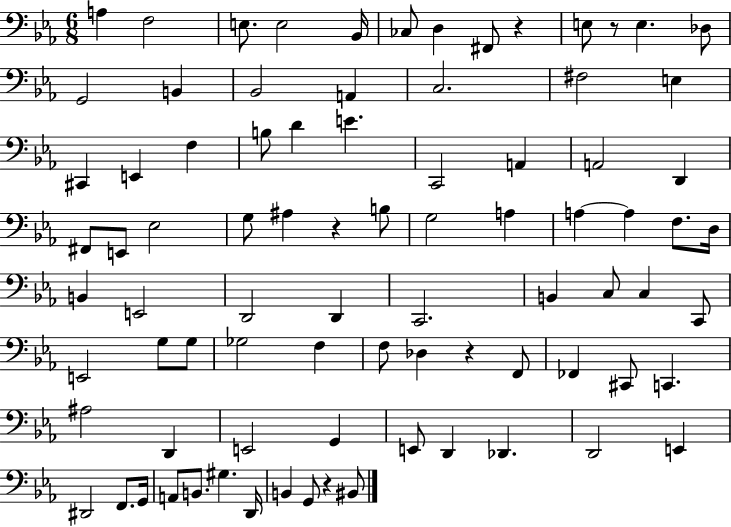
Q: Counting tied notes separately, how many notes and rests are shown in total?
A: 84